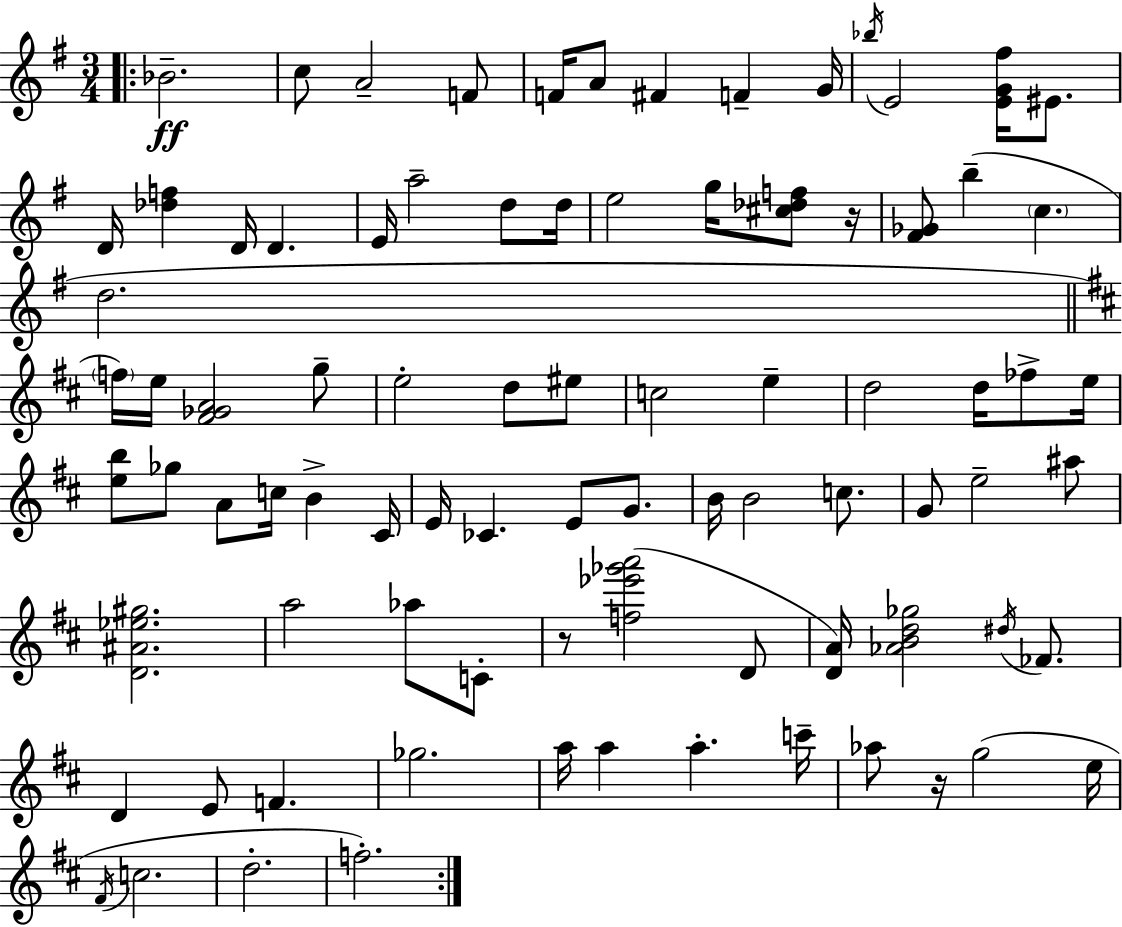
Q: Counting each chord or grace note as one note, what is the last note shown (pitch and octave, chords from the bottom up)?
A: F5